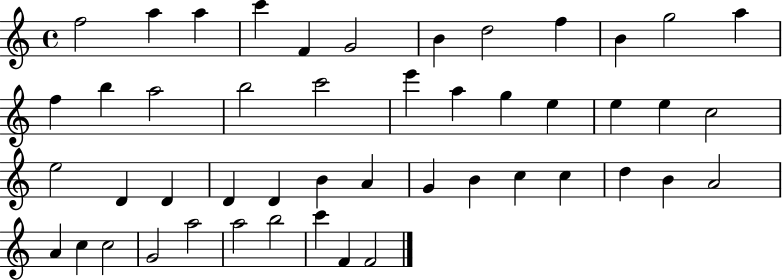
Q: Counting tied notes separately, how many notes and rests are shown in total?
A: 48